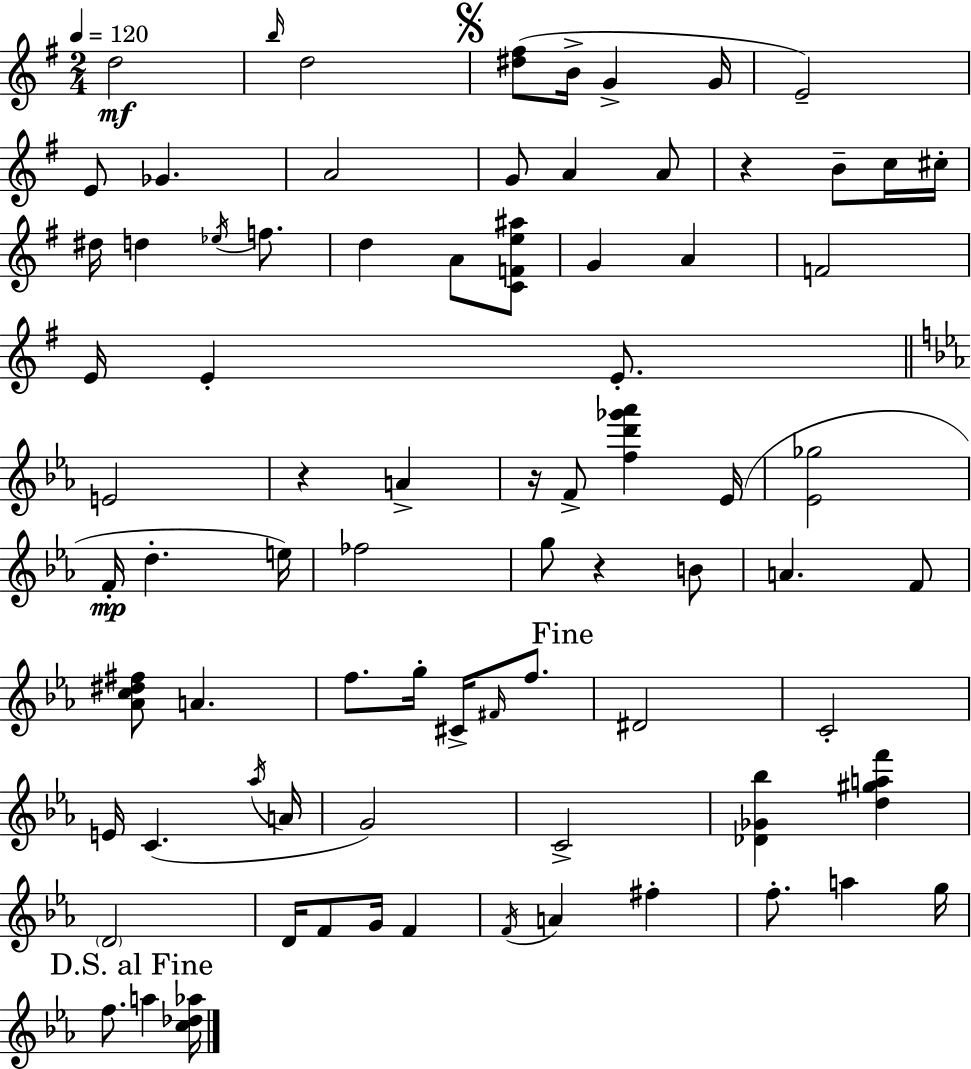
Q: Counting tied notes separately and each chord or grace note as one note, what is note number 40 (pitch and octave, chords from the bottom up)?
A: Fb5